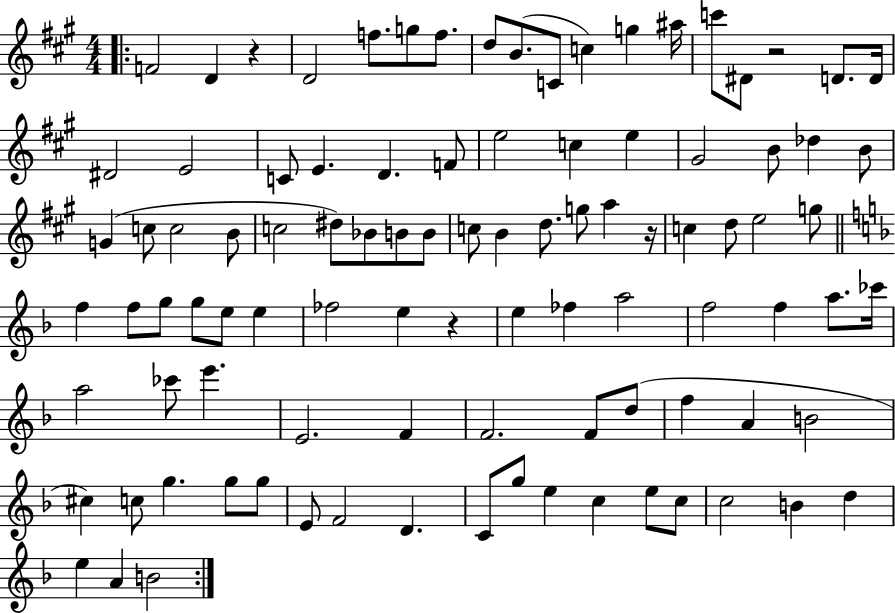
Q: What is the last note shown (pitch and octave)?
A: B4